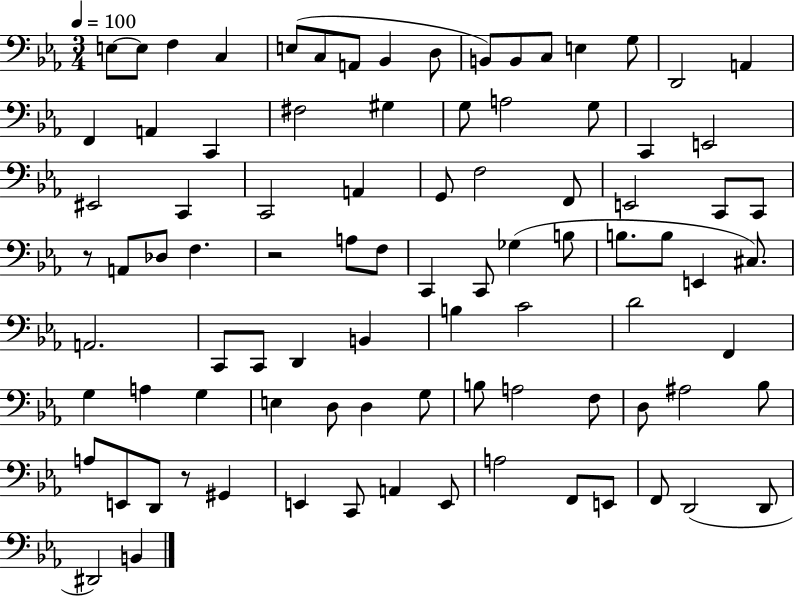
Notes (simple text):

E3/e E3/e F3/q C3/q E3/e C3/e A2/e Bb2/q D3/e B2/e B2/e C3/e E3/q G3/e D2/h A2/q F2/q A2/q C2/q F#3/h G#3/q G3/e A3/h G3/e C2/q E2/h E#2/h C2/q C2/h A2/q G2/e F3/h F2/e E2/h C2/e C2/e R/e A2/e Db3/e F3/q. R/h A3/e F3/e C2/q C2/e Gb3/q B3/e B3/e. B3/e E2/q C#3/e. A2/h. C2/e C2/e D2/q B2/q B3/q C4/h D4/h F2/q G3/q A3/q G3/q E3/q D3/e D3/q G3/e B3/e A3/h F3/e D3/e A#3/h Bb3/e A3/e E2/e D2/e R/e G#2/q E2/q C2/e A2/q E2/e A3/h F2/e E2/e F2/e D2/h D2/e D#2/h B2/q